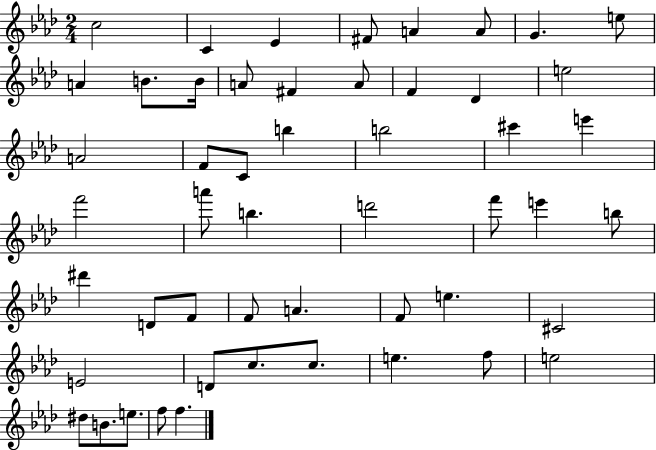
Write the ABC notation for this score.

X:1
T:
M:2/4
L:1/8
K:Ab
c4 | C2 E2 | ^F =A2 =A | G3 =e |
=A2 =B3/2 =B/2 | =A ^F2 =A | F2 D2 | =e4 |
=A4 | F C =b2 | =b4 | ^c'2 =e'2 |
f'4 | =a' =b3 | =d'4 | f' =e'2 =b |
^d'2 =D F | F =A3 | F =e3 | ^C4 |
=E4 | =D c3/2 c3/2 | =e3 f | =e4 |
^d =B3/2 =e3/2 | f f3 |]